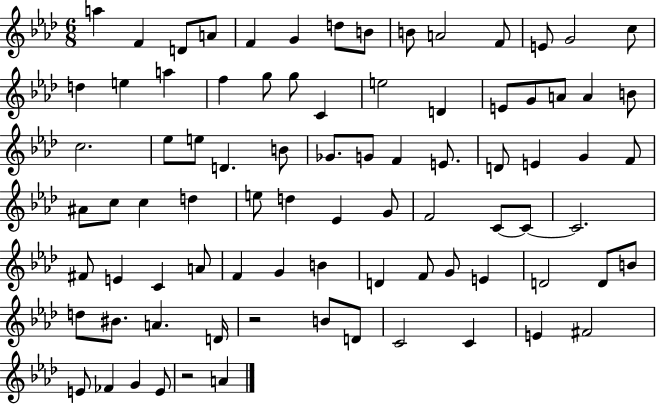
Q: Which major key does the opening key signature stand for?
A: Ab major